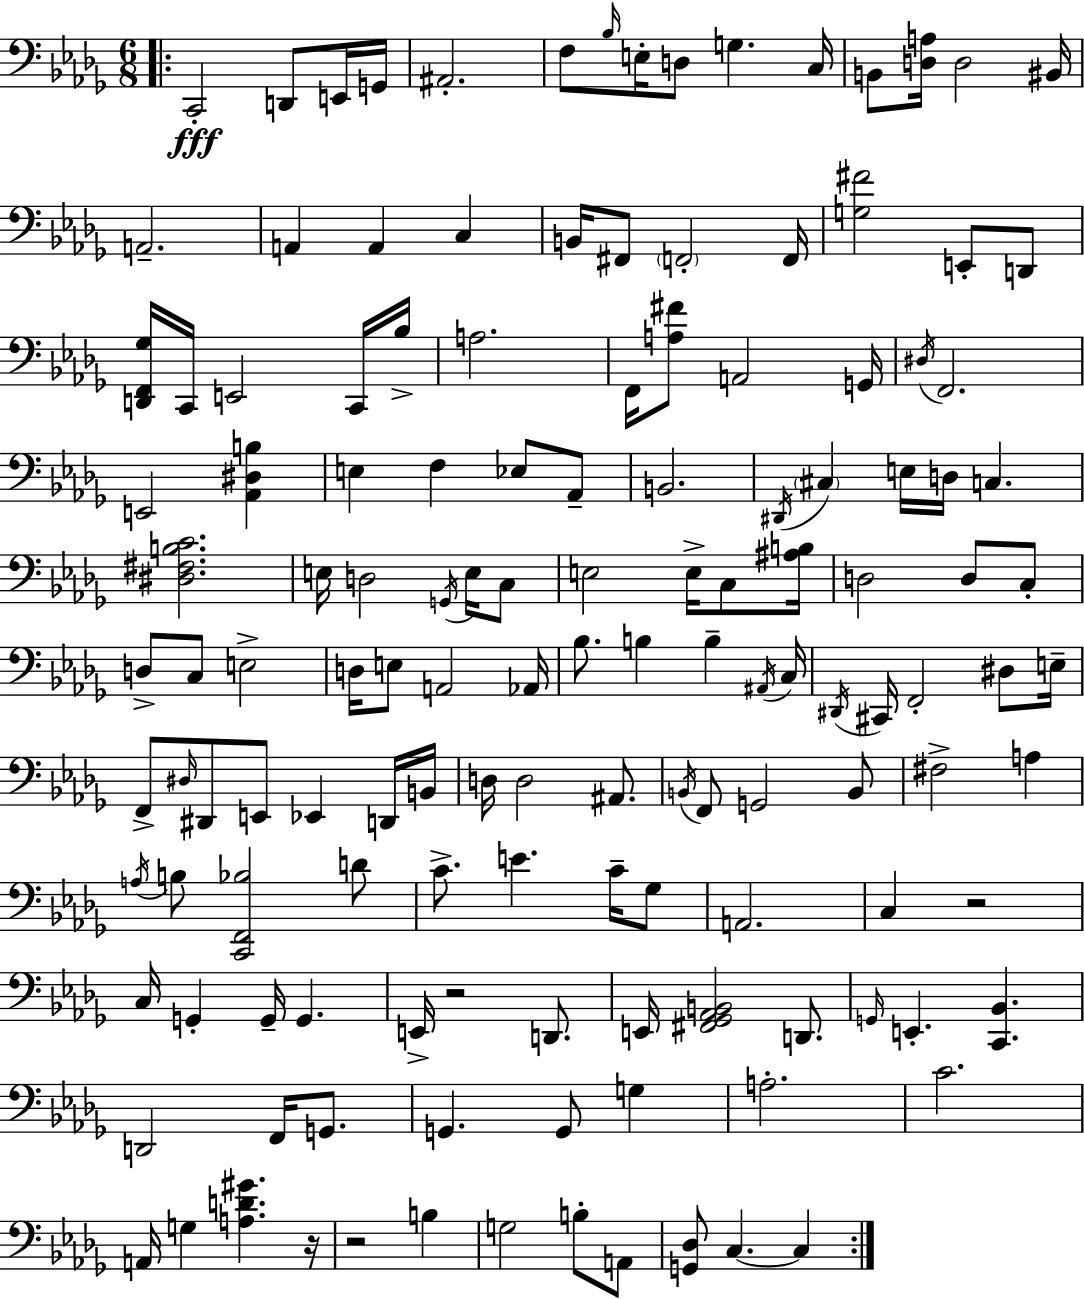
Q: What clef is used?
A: bass